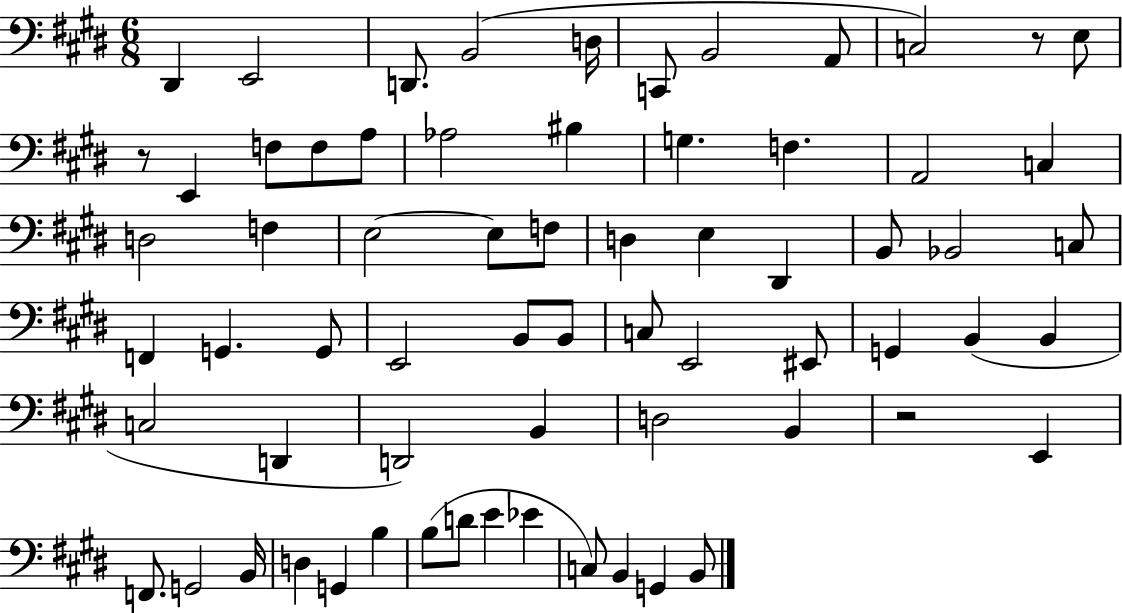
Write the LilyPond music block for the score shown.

{
  \clef bass
  \numericTimeSignature
  \time 6/8
  \key e \major
  dis,4 e,2 | d,8. b,2( d16 | c,8 b,2 a,8 | c2) r8 e8 | \break r8 e,4 f8 f8 a8 | aes2 bis4 | g4. f4. | a,2 c4 | \break d2 f4 | e2~ e8 f8 | d4 e4 dis,4 | b,8 bes,2 c8 | \break f,4 g,4. g,8 | e,2 b,8 b,8 | c8 e,2 eis,8 | g,4 b,4( b,4 | \break c2 d,4 | d,2) b,4 | d2 b,4 | r2 e,4 | \break f,8. g,2 b,16 | d4 g,4 b4 | b8( d'8 e'4 ees'4 | c8) b,4 g,4 b,8 | \break \bar "|."
}